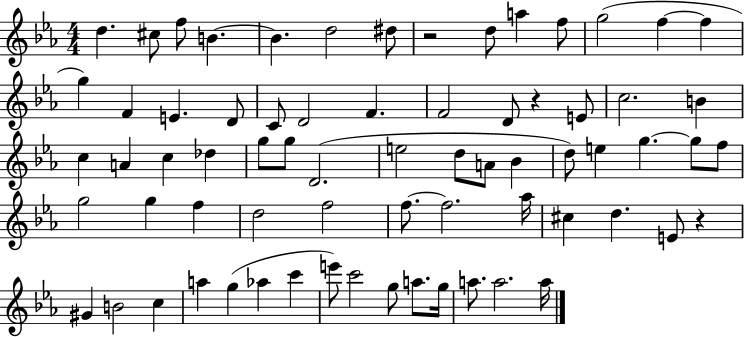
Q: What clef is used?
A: treble